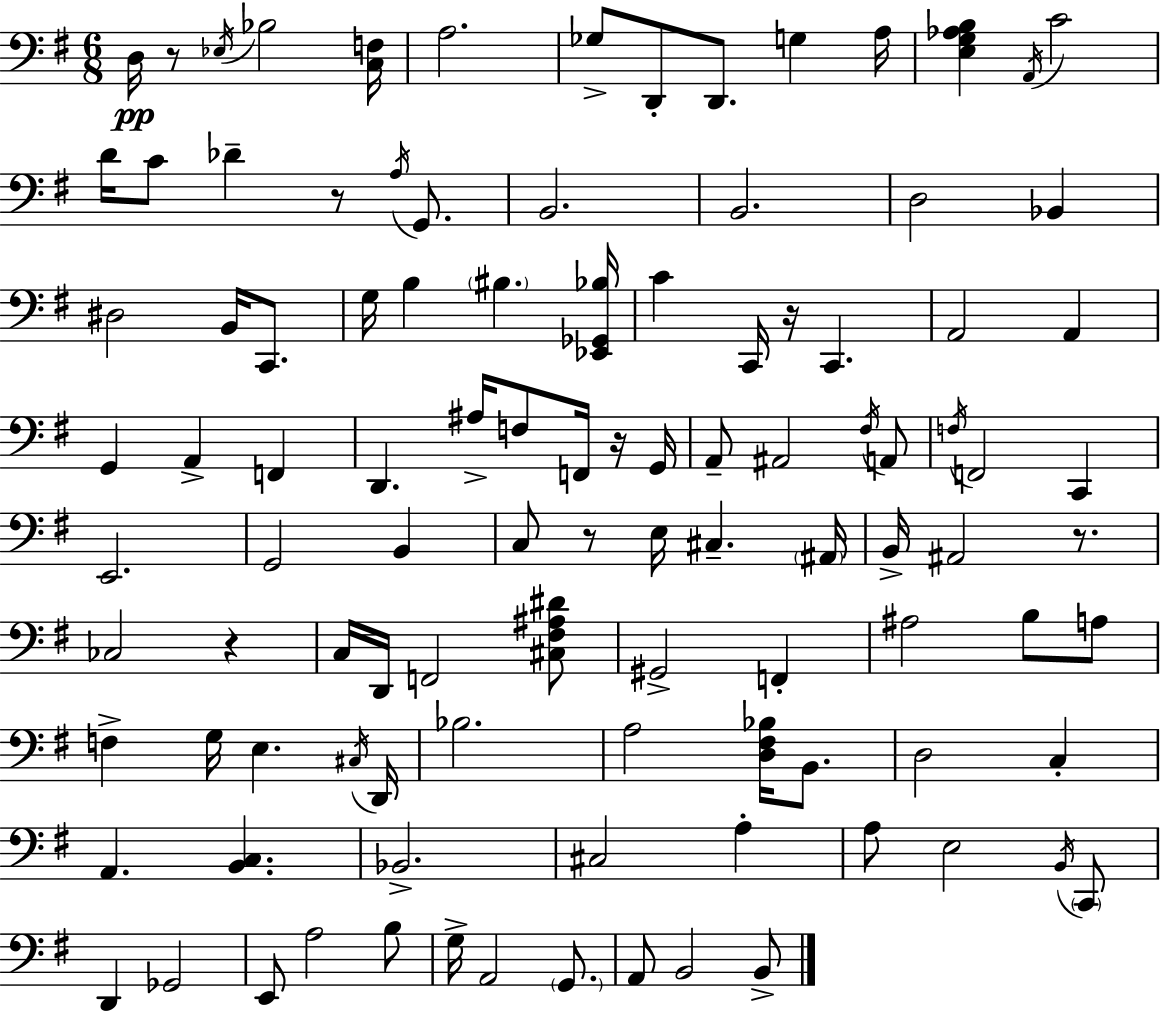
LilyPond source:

{
  \clef bass
  \numericTimeSignature
  \time 6/8
  \key e \minor
  d16\pp r8 \acciaccatura { ees16 } bes2 <c f>16 | a2. | ges8-> d,8-. d,8. g4 a16 | <e g aes b>4 \acciaccatura { a,16 } c'2 | \break d'16 c'8 des'4-- r8 \acciaccatura { a16 } g,8. | b,2. | b,2. | d2 bes,4 | \break dis2 b,16 c,8. | g16 b4 \parenthesize bis4. <ees, ges, bes>16 | c'4 c,16 r16 c,4. | a,2 a,4 | \break g,4 a,4-> f,4 | d,4. ais16-> f8 f,16 r16 g,16 | a,8-- ais,2 \acciaccatura { fis16 } a,8 | \acciaccatura { f16 } f,2 c,4 | \break e,2. | g,2 b,4 | c8 r8 e16 cis4.-- \parenthesize ais,16 | b,16-> ais,2 r8. | \break ces2 r4 | c16 d,16 f,2 <cis fis ais dis'>8 | gis,2-> f,4-. | ais2 b8 a8 | \break f4-> g16 e4. \acciaccatura { cis16 } d,16 | bes2. | a2 <d fis bes>16 b,8. | d2 c4-. | \break a,4. <b, c>4. | bes,2.-> | cis2 a4-. | a8 e2 \acciaccatura { b,16 } \parenthesize c,8 | \break d,4 ges,2 | e,8 a2 b8 | g16-> a,2 \parenthesize g,8. | a,8 b,2 b,8-> | \break \bar "|."
}